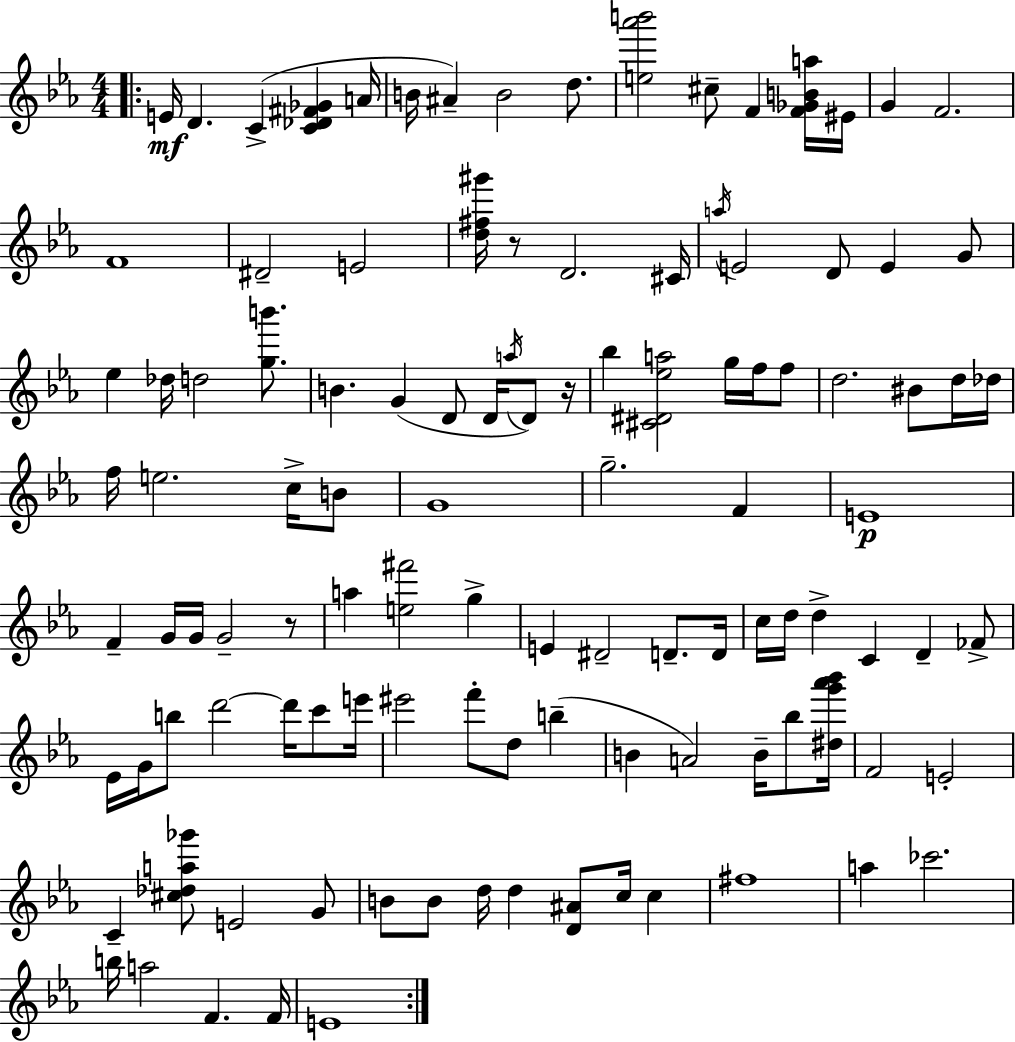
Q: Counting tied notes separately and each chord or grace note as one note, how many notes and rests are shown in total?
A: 111